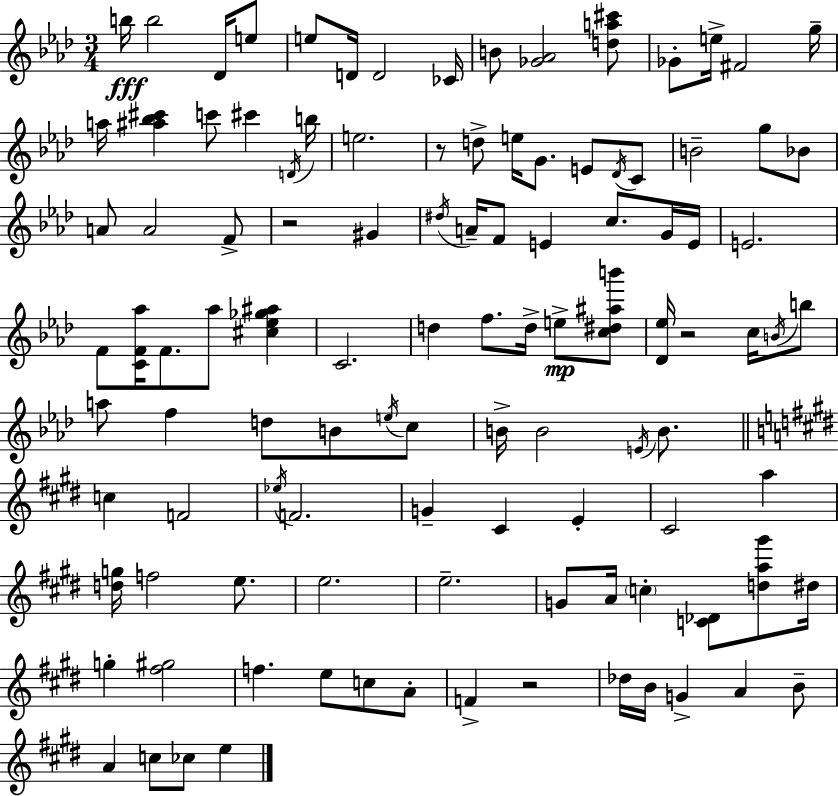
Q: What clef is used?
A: treble